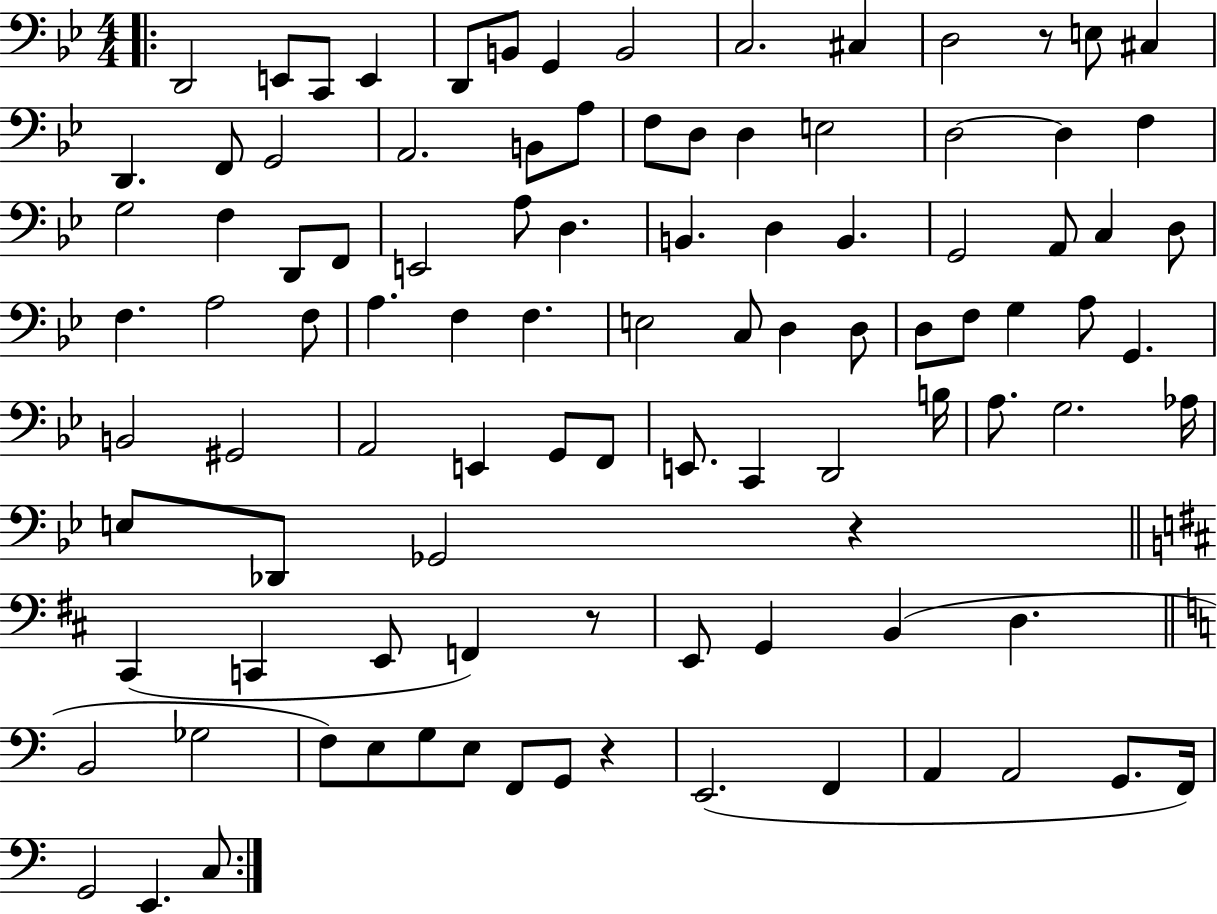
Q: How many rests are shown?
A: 4